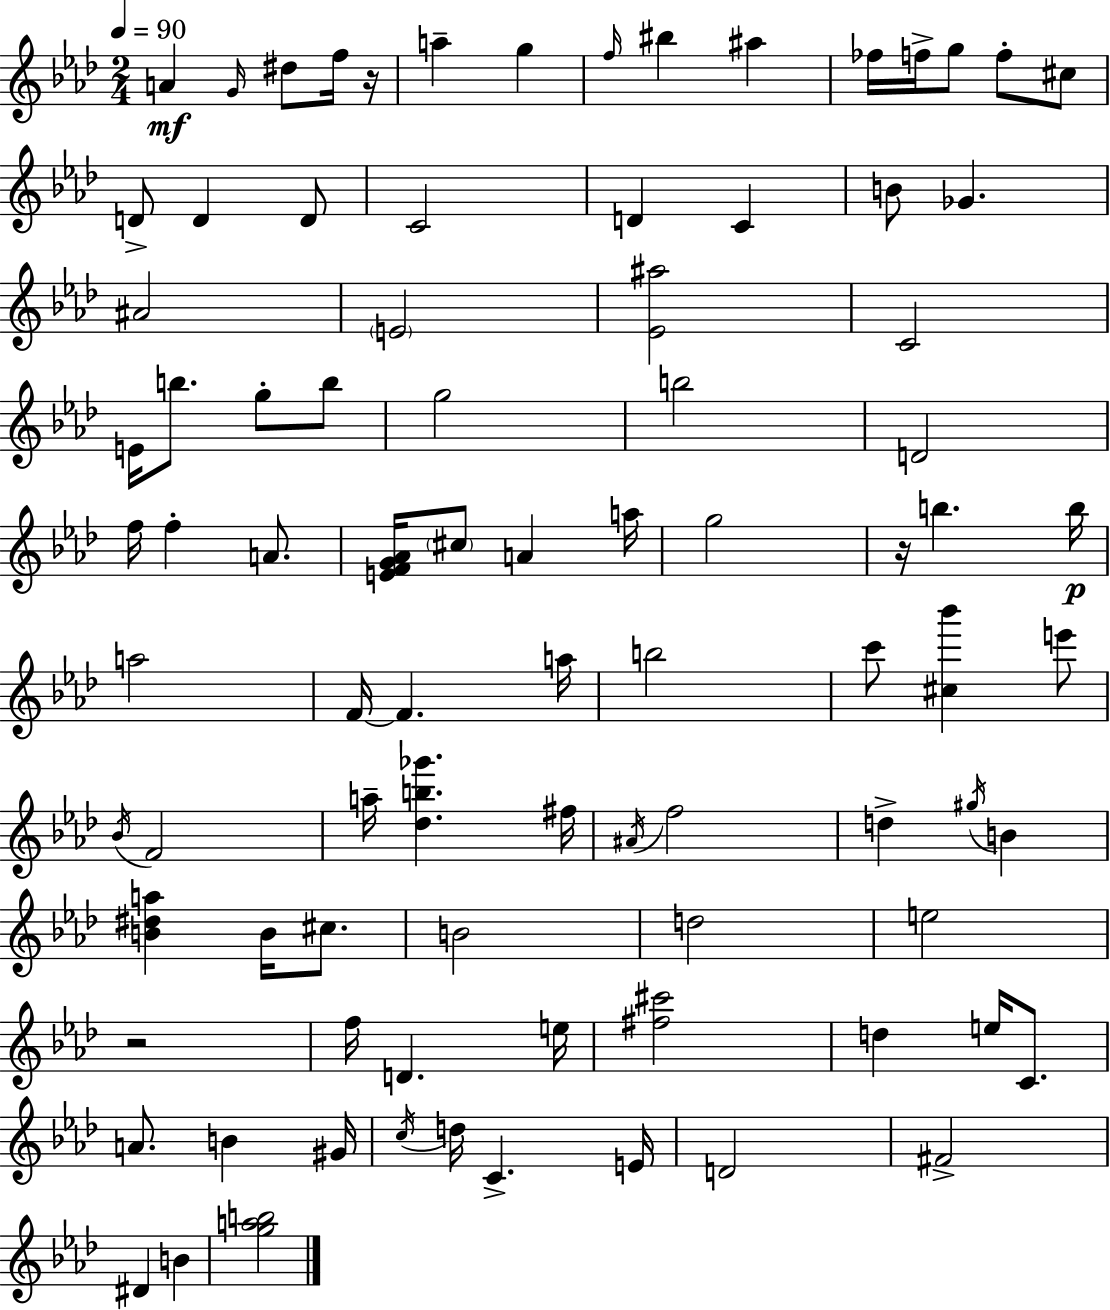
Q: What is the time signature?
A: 2/4